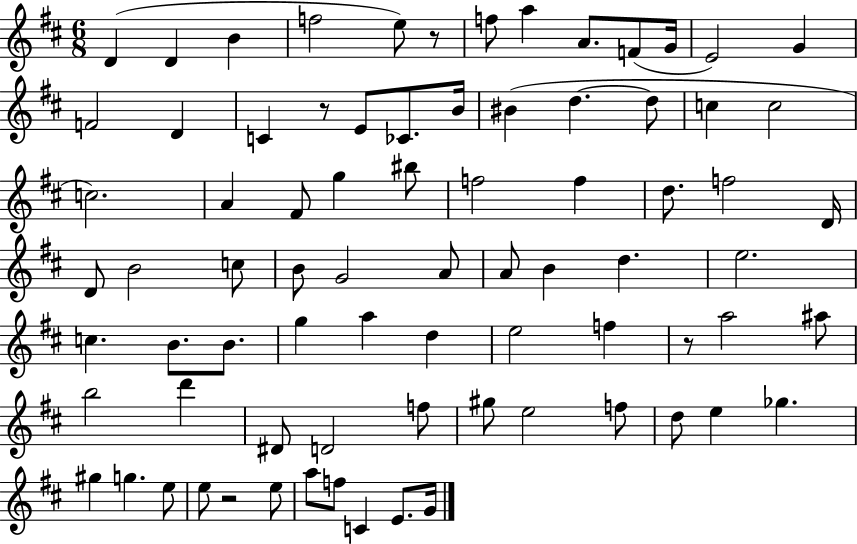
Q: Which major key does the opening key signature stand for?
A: D major